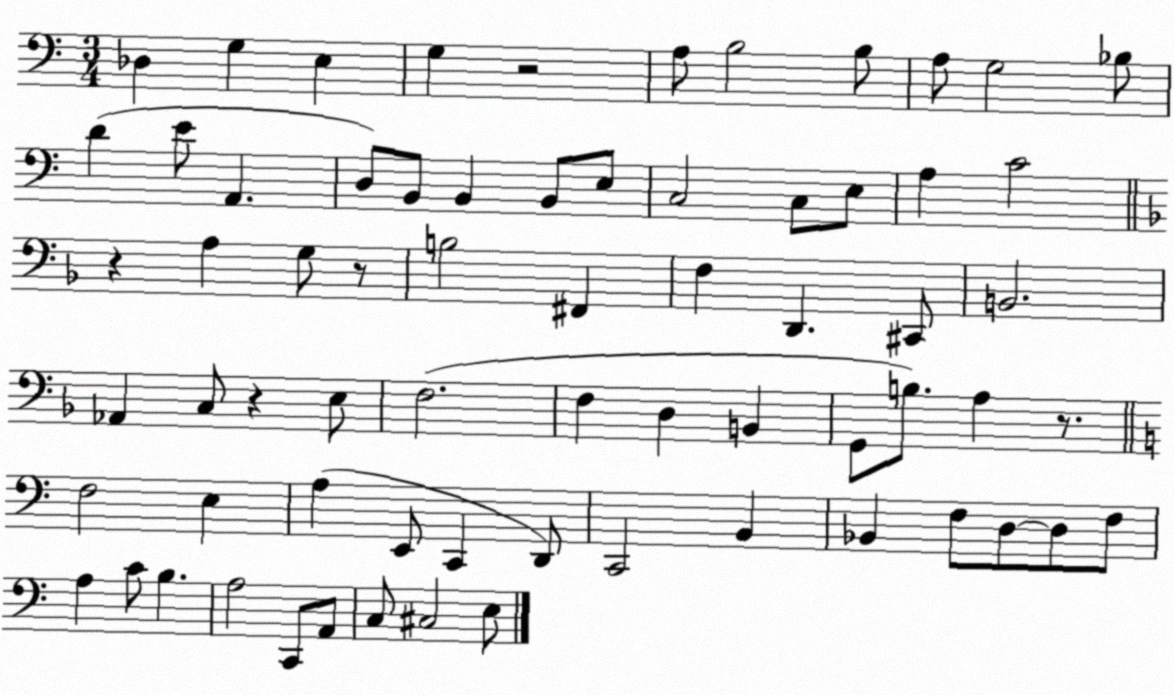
X:1
T:
M:3/4
L:1/8
K:C clef=bass
_D,2 G,2 E,2 | G,2 z4 | A, B,4 B, | A, G,4 _B, |
(D2 E A,,3 | D,) B,, B,,2 B,, E, | C,4 C, E, | A,2 C4 ||
K:Dm clef=bass
z2 A,2 G, z | =B,4 ^F,,2 | F,2 D,,3 ^C,, | =B,,6 |
_A,,2 C, z2 E, | (F,6 | F,2 D,2 =B,,2 | G,, =B,3/2) A,2 z3/2 ||
K:C clef=bass
F,4 E,2 | (A,2 E,, C,,2 D,,) | C,,4 B,,2 | _B,,2 F, D,- D, F, |
A,2 C B,3 | A,4 C,, A,, | C, ^C,4 E, |]